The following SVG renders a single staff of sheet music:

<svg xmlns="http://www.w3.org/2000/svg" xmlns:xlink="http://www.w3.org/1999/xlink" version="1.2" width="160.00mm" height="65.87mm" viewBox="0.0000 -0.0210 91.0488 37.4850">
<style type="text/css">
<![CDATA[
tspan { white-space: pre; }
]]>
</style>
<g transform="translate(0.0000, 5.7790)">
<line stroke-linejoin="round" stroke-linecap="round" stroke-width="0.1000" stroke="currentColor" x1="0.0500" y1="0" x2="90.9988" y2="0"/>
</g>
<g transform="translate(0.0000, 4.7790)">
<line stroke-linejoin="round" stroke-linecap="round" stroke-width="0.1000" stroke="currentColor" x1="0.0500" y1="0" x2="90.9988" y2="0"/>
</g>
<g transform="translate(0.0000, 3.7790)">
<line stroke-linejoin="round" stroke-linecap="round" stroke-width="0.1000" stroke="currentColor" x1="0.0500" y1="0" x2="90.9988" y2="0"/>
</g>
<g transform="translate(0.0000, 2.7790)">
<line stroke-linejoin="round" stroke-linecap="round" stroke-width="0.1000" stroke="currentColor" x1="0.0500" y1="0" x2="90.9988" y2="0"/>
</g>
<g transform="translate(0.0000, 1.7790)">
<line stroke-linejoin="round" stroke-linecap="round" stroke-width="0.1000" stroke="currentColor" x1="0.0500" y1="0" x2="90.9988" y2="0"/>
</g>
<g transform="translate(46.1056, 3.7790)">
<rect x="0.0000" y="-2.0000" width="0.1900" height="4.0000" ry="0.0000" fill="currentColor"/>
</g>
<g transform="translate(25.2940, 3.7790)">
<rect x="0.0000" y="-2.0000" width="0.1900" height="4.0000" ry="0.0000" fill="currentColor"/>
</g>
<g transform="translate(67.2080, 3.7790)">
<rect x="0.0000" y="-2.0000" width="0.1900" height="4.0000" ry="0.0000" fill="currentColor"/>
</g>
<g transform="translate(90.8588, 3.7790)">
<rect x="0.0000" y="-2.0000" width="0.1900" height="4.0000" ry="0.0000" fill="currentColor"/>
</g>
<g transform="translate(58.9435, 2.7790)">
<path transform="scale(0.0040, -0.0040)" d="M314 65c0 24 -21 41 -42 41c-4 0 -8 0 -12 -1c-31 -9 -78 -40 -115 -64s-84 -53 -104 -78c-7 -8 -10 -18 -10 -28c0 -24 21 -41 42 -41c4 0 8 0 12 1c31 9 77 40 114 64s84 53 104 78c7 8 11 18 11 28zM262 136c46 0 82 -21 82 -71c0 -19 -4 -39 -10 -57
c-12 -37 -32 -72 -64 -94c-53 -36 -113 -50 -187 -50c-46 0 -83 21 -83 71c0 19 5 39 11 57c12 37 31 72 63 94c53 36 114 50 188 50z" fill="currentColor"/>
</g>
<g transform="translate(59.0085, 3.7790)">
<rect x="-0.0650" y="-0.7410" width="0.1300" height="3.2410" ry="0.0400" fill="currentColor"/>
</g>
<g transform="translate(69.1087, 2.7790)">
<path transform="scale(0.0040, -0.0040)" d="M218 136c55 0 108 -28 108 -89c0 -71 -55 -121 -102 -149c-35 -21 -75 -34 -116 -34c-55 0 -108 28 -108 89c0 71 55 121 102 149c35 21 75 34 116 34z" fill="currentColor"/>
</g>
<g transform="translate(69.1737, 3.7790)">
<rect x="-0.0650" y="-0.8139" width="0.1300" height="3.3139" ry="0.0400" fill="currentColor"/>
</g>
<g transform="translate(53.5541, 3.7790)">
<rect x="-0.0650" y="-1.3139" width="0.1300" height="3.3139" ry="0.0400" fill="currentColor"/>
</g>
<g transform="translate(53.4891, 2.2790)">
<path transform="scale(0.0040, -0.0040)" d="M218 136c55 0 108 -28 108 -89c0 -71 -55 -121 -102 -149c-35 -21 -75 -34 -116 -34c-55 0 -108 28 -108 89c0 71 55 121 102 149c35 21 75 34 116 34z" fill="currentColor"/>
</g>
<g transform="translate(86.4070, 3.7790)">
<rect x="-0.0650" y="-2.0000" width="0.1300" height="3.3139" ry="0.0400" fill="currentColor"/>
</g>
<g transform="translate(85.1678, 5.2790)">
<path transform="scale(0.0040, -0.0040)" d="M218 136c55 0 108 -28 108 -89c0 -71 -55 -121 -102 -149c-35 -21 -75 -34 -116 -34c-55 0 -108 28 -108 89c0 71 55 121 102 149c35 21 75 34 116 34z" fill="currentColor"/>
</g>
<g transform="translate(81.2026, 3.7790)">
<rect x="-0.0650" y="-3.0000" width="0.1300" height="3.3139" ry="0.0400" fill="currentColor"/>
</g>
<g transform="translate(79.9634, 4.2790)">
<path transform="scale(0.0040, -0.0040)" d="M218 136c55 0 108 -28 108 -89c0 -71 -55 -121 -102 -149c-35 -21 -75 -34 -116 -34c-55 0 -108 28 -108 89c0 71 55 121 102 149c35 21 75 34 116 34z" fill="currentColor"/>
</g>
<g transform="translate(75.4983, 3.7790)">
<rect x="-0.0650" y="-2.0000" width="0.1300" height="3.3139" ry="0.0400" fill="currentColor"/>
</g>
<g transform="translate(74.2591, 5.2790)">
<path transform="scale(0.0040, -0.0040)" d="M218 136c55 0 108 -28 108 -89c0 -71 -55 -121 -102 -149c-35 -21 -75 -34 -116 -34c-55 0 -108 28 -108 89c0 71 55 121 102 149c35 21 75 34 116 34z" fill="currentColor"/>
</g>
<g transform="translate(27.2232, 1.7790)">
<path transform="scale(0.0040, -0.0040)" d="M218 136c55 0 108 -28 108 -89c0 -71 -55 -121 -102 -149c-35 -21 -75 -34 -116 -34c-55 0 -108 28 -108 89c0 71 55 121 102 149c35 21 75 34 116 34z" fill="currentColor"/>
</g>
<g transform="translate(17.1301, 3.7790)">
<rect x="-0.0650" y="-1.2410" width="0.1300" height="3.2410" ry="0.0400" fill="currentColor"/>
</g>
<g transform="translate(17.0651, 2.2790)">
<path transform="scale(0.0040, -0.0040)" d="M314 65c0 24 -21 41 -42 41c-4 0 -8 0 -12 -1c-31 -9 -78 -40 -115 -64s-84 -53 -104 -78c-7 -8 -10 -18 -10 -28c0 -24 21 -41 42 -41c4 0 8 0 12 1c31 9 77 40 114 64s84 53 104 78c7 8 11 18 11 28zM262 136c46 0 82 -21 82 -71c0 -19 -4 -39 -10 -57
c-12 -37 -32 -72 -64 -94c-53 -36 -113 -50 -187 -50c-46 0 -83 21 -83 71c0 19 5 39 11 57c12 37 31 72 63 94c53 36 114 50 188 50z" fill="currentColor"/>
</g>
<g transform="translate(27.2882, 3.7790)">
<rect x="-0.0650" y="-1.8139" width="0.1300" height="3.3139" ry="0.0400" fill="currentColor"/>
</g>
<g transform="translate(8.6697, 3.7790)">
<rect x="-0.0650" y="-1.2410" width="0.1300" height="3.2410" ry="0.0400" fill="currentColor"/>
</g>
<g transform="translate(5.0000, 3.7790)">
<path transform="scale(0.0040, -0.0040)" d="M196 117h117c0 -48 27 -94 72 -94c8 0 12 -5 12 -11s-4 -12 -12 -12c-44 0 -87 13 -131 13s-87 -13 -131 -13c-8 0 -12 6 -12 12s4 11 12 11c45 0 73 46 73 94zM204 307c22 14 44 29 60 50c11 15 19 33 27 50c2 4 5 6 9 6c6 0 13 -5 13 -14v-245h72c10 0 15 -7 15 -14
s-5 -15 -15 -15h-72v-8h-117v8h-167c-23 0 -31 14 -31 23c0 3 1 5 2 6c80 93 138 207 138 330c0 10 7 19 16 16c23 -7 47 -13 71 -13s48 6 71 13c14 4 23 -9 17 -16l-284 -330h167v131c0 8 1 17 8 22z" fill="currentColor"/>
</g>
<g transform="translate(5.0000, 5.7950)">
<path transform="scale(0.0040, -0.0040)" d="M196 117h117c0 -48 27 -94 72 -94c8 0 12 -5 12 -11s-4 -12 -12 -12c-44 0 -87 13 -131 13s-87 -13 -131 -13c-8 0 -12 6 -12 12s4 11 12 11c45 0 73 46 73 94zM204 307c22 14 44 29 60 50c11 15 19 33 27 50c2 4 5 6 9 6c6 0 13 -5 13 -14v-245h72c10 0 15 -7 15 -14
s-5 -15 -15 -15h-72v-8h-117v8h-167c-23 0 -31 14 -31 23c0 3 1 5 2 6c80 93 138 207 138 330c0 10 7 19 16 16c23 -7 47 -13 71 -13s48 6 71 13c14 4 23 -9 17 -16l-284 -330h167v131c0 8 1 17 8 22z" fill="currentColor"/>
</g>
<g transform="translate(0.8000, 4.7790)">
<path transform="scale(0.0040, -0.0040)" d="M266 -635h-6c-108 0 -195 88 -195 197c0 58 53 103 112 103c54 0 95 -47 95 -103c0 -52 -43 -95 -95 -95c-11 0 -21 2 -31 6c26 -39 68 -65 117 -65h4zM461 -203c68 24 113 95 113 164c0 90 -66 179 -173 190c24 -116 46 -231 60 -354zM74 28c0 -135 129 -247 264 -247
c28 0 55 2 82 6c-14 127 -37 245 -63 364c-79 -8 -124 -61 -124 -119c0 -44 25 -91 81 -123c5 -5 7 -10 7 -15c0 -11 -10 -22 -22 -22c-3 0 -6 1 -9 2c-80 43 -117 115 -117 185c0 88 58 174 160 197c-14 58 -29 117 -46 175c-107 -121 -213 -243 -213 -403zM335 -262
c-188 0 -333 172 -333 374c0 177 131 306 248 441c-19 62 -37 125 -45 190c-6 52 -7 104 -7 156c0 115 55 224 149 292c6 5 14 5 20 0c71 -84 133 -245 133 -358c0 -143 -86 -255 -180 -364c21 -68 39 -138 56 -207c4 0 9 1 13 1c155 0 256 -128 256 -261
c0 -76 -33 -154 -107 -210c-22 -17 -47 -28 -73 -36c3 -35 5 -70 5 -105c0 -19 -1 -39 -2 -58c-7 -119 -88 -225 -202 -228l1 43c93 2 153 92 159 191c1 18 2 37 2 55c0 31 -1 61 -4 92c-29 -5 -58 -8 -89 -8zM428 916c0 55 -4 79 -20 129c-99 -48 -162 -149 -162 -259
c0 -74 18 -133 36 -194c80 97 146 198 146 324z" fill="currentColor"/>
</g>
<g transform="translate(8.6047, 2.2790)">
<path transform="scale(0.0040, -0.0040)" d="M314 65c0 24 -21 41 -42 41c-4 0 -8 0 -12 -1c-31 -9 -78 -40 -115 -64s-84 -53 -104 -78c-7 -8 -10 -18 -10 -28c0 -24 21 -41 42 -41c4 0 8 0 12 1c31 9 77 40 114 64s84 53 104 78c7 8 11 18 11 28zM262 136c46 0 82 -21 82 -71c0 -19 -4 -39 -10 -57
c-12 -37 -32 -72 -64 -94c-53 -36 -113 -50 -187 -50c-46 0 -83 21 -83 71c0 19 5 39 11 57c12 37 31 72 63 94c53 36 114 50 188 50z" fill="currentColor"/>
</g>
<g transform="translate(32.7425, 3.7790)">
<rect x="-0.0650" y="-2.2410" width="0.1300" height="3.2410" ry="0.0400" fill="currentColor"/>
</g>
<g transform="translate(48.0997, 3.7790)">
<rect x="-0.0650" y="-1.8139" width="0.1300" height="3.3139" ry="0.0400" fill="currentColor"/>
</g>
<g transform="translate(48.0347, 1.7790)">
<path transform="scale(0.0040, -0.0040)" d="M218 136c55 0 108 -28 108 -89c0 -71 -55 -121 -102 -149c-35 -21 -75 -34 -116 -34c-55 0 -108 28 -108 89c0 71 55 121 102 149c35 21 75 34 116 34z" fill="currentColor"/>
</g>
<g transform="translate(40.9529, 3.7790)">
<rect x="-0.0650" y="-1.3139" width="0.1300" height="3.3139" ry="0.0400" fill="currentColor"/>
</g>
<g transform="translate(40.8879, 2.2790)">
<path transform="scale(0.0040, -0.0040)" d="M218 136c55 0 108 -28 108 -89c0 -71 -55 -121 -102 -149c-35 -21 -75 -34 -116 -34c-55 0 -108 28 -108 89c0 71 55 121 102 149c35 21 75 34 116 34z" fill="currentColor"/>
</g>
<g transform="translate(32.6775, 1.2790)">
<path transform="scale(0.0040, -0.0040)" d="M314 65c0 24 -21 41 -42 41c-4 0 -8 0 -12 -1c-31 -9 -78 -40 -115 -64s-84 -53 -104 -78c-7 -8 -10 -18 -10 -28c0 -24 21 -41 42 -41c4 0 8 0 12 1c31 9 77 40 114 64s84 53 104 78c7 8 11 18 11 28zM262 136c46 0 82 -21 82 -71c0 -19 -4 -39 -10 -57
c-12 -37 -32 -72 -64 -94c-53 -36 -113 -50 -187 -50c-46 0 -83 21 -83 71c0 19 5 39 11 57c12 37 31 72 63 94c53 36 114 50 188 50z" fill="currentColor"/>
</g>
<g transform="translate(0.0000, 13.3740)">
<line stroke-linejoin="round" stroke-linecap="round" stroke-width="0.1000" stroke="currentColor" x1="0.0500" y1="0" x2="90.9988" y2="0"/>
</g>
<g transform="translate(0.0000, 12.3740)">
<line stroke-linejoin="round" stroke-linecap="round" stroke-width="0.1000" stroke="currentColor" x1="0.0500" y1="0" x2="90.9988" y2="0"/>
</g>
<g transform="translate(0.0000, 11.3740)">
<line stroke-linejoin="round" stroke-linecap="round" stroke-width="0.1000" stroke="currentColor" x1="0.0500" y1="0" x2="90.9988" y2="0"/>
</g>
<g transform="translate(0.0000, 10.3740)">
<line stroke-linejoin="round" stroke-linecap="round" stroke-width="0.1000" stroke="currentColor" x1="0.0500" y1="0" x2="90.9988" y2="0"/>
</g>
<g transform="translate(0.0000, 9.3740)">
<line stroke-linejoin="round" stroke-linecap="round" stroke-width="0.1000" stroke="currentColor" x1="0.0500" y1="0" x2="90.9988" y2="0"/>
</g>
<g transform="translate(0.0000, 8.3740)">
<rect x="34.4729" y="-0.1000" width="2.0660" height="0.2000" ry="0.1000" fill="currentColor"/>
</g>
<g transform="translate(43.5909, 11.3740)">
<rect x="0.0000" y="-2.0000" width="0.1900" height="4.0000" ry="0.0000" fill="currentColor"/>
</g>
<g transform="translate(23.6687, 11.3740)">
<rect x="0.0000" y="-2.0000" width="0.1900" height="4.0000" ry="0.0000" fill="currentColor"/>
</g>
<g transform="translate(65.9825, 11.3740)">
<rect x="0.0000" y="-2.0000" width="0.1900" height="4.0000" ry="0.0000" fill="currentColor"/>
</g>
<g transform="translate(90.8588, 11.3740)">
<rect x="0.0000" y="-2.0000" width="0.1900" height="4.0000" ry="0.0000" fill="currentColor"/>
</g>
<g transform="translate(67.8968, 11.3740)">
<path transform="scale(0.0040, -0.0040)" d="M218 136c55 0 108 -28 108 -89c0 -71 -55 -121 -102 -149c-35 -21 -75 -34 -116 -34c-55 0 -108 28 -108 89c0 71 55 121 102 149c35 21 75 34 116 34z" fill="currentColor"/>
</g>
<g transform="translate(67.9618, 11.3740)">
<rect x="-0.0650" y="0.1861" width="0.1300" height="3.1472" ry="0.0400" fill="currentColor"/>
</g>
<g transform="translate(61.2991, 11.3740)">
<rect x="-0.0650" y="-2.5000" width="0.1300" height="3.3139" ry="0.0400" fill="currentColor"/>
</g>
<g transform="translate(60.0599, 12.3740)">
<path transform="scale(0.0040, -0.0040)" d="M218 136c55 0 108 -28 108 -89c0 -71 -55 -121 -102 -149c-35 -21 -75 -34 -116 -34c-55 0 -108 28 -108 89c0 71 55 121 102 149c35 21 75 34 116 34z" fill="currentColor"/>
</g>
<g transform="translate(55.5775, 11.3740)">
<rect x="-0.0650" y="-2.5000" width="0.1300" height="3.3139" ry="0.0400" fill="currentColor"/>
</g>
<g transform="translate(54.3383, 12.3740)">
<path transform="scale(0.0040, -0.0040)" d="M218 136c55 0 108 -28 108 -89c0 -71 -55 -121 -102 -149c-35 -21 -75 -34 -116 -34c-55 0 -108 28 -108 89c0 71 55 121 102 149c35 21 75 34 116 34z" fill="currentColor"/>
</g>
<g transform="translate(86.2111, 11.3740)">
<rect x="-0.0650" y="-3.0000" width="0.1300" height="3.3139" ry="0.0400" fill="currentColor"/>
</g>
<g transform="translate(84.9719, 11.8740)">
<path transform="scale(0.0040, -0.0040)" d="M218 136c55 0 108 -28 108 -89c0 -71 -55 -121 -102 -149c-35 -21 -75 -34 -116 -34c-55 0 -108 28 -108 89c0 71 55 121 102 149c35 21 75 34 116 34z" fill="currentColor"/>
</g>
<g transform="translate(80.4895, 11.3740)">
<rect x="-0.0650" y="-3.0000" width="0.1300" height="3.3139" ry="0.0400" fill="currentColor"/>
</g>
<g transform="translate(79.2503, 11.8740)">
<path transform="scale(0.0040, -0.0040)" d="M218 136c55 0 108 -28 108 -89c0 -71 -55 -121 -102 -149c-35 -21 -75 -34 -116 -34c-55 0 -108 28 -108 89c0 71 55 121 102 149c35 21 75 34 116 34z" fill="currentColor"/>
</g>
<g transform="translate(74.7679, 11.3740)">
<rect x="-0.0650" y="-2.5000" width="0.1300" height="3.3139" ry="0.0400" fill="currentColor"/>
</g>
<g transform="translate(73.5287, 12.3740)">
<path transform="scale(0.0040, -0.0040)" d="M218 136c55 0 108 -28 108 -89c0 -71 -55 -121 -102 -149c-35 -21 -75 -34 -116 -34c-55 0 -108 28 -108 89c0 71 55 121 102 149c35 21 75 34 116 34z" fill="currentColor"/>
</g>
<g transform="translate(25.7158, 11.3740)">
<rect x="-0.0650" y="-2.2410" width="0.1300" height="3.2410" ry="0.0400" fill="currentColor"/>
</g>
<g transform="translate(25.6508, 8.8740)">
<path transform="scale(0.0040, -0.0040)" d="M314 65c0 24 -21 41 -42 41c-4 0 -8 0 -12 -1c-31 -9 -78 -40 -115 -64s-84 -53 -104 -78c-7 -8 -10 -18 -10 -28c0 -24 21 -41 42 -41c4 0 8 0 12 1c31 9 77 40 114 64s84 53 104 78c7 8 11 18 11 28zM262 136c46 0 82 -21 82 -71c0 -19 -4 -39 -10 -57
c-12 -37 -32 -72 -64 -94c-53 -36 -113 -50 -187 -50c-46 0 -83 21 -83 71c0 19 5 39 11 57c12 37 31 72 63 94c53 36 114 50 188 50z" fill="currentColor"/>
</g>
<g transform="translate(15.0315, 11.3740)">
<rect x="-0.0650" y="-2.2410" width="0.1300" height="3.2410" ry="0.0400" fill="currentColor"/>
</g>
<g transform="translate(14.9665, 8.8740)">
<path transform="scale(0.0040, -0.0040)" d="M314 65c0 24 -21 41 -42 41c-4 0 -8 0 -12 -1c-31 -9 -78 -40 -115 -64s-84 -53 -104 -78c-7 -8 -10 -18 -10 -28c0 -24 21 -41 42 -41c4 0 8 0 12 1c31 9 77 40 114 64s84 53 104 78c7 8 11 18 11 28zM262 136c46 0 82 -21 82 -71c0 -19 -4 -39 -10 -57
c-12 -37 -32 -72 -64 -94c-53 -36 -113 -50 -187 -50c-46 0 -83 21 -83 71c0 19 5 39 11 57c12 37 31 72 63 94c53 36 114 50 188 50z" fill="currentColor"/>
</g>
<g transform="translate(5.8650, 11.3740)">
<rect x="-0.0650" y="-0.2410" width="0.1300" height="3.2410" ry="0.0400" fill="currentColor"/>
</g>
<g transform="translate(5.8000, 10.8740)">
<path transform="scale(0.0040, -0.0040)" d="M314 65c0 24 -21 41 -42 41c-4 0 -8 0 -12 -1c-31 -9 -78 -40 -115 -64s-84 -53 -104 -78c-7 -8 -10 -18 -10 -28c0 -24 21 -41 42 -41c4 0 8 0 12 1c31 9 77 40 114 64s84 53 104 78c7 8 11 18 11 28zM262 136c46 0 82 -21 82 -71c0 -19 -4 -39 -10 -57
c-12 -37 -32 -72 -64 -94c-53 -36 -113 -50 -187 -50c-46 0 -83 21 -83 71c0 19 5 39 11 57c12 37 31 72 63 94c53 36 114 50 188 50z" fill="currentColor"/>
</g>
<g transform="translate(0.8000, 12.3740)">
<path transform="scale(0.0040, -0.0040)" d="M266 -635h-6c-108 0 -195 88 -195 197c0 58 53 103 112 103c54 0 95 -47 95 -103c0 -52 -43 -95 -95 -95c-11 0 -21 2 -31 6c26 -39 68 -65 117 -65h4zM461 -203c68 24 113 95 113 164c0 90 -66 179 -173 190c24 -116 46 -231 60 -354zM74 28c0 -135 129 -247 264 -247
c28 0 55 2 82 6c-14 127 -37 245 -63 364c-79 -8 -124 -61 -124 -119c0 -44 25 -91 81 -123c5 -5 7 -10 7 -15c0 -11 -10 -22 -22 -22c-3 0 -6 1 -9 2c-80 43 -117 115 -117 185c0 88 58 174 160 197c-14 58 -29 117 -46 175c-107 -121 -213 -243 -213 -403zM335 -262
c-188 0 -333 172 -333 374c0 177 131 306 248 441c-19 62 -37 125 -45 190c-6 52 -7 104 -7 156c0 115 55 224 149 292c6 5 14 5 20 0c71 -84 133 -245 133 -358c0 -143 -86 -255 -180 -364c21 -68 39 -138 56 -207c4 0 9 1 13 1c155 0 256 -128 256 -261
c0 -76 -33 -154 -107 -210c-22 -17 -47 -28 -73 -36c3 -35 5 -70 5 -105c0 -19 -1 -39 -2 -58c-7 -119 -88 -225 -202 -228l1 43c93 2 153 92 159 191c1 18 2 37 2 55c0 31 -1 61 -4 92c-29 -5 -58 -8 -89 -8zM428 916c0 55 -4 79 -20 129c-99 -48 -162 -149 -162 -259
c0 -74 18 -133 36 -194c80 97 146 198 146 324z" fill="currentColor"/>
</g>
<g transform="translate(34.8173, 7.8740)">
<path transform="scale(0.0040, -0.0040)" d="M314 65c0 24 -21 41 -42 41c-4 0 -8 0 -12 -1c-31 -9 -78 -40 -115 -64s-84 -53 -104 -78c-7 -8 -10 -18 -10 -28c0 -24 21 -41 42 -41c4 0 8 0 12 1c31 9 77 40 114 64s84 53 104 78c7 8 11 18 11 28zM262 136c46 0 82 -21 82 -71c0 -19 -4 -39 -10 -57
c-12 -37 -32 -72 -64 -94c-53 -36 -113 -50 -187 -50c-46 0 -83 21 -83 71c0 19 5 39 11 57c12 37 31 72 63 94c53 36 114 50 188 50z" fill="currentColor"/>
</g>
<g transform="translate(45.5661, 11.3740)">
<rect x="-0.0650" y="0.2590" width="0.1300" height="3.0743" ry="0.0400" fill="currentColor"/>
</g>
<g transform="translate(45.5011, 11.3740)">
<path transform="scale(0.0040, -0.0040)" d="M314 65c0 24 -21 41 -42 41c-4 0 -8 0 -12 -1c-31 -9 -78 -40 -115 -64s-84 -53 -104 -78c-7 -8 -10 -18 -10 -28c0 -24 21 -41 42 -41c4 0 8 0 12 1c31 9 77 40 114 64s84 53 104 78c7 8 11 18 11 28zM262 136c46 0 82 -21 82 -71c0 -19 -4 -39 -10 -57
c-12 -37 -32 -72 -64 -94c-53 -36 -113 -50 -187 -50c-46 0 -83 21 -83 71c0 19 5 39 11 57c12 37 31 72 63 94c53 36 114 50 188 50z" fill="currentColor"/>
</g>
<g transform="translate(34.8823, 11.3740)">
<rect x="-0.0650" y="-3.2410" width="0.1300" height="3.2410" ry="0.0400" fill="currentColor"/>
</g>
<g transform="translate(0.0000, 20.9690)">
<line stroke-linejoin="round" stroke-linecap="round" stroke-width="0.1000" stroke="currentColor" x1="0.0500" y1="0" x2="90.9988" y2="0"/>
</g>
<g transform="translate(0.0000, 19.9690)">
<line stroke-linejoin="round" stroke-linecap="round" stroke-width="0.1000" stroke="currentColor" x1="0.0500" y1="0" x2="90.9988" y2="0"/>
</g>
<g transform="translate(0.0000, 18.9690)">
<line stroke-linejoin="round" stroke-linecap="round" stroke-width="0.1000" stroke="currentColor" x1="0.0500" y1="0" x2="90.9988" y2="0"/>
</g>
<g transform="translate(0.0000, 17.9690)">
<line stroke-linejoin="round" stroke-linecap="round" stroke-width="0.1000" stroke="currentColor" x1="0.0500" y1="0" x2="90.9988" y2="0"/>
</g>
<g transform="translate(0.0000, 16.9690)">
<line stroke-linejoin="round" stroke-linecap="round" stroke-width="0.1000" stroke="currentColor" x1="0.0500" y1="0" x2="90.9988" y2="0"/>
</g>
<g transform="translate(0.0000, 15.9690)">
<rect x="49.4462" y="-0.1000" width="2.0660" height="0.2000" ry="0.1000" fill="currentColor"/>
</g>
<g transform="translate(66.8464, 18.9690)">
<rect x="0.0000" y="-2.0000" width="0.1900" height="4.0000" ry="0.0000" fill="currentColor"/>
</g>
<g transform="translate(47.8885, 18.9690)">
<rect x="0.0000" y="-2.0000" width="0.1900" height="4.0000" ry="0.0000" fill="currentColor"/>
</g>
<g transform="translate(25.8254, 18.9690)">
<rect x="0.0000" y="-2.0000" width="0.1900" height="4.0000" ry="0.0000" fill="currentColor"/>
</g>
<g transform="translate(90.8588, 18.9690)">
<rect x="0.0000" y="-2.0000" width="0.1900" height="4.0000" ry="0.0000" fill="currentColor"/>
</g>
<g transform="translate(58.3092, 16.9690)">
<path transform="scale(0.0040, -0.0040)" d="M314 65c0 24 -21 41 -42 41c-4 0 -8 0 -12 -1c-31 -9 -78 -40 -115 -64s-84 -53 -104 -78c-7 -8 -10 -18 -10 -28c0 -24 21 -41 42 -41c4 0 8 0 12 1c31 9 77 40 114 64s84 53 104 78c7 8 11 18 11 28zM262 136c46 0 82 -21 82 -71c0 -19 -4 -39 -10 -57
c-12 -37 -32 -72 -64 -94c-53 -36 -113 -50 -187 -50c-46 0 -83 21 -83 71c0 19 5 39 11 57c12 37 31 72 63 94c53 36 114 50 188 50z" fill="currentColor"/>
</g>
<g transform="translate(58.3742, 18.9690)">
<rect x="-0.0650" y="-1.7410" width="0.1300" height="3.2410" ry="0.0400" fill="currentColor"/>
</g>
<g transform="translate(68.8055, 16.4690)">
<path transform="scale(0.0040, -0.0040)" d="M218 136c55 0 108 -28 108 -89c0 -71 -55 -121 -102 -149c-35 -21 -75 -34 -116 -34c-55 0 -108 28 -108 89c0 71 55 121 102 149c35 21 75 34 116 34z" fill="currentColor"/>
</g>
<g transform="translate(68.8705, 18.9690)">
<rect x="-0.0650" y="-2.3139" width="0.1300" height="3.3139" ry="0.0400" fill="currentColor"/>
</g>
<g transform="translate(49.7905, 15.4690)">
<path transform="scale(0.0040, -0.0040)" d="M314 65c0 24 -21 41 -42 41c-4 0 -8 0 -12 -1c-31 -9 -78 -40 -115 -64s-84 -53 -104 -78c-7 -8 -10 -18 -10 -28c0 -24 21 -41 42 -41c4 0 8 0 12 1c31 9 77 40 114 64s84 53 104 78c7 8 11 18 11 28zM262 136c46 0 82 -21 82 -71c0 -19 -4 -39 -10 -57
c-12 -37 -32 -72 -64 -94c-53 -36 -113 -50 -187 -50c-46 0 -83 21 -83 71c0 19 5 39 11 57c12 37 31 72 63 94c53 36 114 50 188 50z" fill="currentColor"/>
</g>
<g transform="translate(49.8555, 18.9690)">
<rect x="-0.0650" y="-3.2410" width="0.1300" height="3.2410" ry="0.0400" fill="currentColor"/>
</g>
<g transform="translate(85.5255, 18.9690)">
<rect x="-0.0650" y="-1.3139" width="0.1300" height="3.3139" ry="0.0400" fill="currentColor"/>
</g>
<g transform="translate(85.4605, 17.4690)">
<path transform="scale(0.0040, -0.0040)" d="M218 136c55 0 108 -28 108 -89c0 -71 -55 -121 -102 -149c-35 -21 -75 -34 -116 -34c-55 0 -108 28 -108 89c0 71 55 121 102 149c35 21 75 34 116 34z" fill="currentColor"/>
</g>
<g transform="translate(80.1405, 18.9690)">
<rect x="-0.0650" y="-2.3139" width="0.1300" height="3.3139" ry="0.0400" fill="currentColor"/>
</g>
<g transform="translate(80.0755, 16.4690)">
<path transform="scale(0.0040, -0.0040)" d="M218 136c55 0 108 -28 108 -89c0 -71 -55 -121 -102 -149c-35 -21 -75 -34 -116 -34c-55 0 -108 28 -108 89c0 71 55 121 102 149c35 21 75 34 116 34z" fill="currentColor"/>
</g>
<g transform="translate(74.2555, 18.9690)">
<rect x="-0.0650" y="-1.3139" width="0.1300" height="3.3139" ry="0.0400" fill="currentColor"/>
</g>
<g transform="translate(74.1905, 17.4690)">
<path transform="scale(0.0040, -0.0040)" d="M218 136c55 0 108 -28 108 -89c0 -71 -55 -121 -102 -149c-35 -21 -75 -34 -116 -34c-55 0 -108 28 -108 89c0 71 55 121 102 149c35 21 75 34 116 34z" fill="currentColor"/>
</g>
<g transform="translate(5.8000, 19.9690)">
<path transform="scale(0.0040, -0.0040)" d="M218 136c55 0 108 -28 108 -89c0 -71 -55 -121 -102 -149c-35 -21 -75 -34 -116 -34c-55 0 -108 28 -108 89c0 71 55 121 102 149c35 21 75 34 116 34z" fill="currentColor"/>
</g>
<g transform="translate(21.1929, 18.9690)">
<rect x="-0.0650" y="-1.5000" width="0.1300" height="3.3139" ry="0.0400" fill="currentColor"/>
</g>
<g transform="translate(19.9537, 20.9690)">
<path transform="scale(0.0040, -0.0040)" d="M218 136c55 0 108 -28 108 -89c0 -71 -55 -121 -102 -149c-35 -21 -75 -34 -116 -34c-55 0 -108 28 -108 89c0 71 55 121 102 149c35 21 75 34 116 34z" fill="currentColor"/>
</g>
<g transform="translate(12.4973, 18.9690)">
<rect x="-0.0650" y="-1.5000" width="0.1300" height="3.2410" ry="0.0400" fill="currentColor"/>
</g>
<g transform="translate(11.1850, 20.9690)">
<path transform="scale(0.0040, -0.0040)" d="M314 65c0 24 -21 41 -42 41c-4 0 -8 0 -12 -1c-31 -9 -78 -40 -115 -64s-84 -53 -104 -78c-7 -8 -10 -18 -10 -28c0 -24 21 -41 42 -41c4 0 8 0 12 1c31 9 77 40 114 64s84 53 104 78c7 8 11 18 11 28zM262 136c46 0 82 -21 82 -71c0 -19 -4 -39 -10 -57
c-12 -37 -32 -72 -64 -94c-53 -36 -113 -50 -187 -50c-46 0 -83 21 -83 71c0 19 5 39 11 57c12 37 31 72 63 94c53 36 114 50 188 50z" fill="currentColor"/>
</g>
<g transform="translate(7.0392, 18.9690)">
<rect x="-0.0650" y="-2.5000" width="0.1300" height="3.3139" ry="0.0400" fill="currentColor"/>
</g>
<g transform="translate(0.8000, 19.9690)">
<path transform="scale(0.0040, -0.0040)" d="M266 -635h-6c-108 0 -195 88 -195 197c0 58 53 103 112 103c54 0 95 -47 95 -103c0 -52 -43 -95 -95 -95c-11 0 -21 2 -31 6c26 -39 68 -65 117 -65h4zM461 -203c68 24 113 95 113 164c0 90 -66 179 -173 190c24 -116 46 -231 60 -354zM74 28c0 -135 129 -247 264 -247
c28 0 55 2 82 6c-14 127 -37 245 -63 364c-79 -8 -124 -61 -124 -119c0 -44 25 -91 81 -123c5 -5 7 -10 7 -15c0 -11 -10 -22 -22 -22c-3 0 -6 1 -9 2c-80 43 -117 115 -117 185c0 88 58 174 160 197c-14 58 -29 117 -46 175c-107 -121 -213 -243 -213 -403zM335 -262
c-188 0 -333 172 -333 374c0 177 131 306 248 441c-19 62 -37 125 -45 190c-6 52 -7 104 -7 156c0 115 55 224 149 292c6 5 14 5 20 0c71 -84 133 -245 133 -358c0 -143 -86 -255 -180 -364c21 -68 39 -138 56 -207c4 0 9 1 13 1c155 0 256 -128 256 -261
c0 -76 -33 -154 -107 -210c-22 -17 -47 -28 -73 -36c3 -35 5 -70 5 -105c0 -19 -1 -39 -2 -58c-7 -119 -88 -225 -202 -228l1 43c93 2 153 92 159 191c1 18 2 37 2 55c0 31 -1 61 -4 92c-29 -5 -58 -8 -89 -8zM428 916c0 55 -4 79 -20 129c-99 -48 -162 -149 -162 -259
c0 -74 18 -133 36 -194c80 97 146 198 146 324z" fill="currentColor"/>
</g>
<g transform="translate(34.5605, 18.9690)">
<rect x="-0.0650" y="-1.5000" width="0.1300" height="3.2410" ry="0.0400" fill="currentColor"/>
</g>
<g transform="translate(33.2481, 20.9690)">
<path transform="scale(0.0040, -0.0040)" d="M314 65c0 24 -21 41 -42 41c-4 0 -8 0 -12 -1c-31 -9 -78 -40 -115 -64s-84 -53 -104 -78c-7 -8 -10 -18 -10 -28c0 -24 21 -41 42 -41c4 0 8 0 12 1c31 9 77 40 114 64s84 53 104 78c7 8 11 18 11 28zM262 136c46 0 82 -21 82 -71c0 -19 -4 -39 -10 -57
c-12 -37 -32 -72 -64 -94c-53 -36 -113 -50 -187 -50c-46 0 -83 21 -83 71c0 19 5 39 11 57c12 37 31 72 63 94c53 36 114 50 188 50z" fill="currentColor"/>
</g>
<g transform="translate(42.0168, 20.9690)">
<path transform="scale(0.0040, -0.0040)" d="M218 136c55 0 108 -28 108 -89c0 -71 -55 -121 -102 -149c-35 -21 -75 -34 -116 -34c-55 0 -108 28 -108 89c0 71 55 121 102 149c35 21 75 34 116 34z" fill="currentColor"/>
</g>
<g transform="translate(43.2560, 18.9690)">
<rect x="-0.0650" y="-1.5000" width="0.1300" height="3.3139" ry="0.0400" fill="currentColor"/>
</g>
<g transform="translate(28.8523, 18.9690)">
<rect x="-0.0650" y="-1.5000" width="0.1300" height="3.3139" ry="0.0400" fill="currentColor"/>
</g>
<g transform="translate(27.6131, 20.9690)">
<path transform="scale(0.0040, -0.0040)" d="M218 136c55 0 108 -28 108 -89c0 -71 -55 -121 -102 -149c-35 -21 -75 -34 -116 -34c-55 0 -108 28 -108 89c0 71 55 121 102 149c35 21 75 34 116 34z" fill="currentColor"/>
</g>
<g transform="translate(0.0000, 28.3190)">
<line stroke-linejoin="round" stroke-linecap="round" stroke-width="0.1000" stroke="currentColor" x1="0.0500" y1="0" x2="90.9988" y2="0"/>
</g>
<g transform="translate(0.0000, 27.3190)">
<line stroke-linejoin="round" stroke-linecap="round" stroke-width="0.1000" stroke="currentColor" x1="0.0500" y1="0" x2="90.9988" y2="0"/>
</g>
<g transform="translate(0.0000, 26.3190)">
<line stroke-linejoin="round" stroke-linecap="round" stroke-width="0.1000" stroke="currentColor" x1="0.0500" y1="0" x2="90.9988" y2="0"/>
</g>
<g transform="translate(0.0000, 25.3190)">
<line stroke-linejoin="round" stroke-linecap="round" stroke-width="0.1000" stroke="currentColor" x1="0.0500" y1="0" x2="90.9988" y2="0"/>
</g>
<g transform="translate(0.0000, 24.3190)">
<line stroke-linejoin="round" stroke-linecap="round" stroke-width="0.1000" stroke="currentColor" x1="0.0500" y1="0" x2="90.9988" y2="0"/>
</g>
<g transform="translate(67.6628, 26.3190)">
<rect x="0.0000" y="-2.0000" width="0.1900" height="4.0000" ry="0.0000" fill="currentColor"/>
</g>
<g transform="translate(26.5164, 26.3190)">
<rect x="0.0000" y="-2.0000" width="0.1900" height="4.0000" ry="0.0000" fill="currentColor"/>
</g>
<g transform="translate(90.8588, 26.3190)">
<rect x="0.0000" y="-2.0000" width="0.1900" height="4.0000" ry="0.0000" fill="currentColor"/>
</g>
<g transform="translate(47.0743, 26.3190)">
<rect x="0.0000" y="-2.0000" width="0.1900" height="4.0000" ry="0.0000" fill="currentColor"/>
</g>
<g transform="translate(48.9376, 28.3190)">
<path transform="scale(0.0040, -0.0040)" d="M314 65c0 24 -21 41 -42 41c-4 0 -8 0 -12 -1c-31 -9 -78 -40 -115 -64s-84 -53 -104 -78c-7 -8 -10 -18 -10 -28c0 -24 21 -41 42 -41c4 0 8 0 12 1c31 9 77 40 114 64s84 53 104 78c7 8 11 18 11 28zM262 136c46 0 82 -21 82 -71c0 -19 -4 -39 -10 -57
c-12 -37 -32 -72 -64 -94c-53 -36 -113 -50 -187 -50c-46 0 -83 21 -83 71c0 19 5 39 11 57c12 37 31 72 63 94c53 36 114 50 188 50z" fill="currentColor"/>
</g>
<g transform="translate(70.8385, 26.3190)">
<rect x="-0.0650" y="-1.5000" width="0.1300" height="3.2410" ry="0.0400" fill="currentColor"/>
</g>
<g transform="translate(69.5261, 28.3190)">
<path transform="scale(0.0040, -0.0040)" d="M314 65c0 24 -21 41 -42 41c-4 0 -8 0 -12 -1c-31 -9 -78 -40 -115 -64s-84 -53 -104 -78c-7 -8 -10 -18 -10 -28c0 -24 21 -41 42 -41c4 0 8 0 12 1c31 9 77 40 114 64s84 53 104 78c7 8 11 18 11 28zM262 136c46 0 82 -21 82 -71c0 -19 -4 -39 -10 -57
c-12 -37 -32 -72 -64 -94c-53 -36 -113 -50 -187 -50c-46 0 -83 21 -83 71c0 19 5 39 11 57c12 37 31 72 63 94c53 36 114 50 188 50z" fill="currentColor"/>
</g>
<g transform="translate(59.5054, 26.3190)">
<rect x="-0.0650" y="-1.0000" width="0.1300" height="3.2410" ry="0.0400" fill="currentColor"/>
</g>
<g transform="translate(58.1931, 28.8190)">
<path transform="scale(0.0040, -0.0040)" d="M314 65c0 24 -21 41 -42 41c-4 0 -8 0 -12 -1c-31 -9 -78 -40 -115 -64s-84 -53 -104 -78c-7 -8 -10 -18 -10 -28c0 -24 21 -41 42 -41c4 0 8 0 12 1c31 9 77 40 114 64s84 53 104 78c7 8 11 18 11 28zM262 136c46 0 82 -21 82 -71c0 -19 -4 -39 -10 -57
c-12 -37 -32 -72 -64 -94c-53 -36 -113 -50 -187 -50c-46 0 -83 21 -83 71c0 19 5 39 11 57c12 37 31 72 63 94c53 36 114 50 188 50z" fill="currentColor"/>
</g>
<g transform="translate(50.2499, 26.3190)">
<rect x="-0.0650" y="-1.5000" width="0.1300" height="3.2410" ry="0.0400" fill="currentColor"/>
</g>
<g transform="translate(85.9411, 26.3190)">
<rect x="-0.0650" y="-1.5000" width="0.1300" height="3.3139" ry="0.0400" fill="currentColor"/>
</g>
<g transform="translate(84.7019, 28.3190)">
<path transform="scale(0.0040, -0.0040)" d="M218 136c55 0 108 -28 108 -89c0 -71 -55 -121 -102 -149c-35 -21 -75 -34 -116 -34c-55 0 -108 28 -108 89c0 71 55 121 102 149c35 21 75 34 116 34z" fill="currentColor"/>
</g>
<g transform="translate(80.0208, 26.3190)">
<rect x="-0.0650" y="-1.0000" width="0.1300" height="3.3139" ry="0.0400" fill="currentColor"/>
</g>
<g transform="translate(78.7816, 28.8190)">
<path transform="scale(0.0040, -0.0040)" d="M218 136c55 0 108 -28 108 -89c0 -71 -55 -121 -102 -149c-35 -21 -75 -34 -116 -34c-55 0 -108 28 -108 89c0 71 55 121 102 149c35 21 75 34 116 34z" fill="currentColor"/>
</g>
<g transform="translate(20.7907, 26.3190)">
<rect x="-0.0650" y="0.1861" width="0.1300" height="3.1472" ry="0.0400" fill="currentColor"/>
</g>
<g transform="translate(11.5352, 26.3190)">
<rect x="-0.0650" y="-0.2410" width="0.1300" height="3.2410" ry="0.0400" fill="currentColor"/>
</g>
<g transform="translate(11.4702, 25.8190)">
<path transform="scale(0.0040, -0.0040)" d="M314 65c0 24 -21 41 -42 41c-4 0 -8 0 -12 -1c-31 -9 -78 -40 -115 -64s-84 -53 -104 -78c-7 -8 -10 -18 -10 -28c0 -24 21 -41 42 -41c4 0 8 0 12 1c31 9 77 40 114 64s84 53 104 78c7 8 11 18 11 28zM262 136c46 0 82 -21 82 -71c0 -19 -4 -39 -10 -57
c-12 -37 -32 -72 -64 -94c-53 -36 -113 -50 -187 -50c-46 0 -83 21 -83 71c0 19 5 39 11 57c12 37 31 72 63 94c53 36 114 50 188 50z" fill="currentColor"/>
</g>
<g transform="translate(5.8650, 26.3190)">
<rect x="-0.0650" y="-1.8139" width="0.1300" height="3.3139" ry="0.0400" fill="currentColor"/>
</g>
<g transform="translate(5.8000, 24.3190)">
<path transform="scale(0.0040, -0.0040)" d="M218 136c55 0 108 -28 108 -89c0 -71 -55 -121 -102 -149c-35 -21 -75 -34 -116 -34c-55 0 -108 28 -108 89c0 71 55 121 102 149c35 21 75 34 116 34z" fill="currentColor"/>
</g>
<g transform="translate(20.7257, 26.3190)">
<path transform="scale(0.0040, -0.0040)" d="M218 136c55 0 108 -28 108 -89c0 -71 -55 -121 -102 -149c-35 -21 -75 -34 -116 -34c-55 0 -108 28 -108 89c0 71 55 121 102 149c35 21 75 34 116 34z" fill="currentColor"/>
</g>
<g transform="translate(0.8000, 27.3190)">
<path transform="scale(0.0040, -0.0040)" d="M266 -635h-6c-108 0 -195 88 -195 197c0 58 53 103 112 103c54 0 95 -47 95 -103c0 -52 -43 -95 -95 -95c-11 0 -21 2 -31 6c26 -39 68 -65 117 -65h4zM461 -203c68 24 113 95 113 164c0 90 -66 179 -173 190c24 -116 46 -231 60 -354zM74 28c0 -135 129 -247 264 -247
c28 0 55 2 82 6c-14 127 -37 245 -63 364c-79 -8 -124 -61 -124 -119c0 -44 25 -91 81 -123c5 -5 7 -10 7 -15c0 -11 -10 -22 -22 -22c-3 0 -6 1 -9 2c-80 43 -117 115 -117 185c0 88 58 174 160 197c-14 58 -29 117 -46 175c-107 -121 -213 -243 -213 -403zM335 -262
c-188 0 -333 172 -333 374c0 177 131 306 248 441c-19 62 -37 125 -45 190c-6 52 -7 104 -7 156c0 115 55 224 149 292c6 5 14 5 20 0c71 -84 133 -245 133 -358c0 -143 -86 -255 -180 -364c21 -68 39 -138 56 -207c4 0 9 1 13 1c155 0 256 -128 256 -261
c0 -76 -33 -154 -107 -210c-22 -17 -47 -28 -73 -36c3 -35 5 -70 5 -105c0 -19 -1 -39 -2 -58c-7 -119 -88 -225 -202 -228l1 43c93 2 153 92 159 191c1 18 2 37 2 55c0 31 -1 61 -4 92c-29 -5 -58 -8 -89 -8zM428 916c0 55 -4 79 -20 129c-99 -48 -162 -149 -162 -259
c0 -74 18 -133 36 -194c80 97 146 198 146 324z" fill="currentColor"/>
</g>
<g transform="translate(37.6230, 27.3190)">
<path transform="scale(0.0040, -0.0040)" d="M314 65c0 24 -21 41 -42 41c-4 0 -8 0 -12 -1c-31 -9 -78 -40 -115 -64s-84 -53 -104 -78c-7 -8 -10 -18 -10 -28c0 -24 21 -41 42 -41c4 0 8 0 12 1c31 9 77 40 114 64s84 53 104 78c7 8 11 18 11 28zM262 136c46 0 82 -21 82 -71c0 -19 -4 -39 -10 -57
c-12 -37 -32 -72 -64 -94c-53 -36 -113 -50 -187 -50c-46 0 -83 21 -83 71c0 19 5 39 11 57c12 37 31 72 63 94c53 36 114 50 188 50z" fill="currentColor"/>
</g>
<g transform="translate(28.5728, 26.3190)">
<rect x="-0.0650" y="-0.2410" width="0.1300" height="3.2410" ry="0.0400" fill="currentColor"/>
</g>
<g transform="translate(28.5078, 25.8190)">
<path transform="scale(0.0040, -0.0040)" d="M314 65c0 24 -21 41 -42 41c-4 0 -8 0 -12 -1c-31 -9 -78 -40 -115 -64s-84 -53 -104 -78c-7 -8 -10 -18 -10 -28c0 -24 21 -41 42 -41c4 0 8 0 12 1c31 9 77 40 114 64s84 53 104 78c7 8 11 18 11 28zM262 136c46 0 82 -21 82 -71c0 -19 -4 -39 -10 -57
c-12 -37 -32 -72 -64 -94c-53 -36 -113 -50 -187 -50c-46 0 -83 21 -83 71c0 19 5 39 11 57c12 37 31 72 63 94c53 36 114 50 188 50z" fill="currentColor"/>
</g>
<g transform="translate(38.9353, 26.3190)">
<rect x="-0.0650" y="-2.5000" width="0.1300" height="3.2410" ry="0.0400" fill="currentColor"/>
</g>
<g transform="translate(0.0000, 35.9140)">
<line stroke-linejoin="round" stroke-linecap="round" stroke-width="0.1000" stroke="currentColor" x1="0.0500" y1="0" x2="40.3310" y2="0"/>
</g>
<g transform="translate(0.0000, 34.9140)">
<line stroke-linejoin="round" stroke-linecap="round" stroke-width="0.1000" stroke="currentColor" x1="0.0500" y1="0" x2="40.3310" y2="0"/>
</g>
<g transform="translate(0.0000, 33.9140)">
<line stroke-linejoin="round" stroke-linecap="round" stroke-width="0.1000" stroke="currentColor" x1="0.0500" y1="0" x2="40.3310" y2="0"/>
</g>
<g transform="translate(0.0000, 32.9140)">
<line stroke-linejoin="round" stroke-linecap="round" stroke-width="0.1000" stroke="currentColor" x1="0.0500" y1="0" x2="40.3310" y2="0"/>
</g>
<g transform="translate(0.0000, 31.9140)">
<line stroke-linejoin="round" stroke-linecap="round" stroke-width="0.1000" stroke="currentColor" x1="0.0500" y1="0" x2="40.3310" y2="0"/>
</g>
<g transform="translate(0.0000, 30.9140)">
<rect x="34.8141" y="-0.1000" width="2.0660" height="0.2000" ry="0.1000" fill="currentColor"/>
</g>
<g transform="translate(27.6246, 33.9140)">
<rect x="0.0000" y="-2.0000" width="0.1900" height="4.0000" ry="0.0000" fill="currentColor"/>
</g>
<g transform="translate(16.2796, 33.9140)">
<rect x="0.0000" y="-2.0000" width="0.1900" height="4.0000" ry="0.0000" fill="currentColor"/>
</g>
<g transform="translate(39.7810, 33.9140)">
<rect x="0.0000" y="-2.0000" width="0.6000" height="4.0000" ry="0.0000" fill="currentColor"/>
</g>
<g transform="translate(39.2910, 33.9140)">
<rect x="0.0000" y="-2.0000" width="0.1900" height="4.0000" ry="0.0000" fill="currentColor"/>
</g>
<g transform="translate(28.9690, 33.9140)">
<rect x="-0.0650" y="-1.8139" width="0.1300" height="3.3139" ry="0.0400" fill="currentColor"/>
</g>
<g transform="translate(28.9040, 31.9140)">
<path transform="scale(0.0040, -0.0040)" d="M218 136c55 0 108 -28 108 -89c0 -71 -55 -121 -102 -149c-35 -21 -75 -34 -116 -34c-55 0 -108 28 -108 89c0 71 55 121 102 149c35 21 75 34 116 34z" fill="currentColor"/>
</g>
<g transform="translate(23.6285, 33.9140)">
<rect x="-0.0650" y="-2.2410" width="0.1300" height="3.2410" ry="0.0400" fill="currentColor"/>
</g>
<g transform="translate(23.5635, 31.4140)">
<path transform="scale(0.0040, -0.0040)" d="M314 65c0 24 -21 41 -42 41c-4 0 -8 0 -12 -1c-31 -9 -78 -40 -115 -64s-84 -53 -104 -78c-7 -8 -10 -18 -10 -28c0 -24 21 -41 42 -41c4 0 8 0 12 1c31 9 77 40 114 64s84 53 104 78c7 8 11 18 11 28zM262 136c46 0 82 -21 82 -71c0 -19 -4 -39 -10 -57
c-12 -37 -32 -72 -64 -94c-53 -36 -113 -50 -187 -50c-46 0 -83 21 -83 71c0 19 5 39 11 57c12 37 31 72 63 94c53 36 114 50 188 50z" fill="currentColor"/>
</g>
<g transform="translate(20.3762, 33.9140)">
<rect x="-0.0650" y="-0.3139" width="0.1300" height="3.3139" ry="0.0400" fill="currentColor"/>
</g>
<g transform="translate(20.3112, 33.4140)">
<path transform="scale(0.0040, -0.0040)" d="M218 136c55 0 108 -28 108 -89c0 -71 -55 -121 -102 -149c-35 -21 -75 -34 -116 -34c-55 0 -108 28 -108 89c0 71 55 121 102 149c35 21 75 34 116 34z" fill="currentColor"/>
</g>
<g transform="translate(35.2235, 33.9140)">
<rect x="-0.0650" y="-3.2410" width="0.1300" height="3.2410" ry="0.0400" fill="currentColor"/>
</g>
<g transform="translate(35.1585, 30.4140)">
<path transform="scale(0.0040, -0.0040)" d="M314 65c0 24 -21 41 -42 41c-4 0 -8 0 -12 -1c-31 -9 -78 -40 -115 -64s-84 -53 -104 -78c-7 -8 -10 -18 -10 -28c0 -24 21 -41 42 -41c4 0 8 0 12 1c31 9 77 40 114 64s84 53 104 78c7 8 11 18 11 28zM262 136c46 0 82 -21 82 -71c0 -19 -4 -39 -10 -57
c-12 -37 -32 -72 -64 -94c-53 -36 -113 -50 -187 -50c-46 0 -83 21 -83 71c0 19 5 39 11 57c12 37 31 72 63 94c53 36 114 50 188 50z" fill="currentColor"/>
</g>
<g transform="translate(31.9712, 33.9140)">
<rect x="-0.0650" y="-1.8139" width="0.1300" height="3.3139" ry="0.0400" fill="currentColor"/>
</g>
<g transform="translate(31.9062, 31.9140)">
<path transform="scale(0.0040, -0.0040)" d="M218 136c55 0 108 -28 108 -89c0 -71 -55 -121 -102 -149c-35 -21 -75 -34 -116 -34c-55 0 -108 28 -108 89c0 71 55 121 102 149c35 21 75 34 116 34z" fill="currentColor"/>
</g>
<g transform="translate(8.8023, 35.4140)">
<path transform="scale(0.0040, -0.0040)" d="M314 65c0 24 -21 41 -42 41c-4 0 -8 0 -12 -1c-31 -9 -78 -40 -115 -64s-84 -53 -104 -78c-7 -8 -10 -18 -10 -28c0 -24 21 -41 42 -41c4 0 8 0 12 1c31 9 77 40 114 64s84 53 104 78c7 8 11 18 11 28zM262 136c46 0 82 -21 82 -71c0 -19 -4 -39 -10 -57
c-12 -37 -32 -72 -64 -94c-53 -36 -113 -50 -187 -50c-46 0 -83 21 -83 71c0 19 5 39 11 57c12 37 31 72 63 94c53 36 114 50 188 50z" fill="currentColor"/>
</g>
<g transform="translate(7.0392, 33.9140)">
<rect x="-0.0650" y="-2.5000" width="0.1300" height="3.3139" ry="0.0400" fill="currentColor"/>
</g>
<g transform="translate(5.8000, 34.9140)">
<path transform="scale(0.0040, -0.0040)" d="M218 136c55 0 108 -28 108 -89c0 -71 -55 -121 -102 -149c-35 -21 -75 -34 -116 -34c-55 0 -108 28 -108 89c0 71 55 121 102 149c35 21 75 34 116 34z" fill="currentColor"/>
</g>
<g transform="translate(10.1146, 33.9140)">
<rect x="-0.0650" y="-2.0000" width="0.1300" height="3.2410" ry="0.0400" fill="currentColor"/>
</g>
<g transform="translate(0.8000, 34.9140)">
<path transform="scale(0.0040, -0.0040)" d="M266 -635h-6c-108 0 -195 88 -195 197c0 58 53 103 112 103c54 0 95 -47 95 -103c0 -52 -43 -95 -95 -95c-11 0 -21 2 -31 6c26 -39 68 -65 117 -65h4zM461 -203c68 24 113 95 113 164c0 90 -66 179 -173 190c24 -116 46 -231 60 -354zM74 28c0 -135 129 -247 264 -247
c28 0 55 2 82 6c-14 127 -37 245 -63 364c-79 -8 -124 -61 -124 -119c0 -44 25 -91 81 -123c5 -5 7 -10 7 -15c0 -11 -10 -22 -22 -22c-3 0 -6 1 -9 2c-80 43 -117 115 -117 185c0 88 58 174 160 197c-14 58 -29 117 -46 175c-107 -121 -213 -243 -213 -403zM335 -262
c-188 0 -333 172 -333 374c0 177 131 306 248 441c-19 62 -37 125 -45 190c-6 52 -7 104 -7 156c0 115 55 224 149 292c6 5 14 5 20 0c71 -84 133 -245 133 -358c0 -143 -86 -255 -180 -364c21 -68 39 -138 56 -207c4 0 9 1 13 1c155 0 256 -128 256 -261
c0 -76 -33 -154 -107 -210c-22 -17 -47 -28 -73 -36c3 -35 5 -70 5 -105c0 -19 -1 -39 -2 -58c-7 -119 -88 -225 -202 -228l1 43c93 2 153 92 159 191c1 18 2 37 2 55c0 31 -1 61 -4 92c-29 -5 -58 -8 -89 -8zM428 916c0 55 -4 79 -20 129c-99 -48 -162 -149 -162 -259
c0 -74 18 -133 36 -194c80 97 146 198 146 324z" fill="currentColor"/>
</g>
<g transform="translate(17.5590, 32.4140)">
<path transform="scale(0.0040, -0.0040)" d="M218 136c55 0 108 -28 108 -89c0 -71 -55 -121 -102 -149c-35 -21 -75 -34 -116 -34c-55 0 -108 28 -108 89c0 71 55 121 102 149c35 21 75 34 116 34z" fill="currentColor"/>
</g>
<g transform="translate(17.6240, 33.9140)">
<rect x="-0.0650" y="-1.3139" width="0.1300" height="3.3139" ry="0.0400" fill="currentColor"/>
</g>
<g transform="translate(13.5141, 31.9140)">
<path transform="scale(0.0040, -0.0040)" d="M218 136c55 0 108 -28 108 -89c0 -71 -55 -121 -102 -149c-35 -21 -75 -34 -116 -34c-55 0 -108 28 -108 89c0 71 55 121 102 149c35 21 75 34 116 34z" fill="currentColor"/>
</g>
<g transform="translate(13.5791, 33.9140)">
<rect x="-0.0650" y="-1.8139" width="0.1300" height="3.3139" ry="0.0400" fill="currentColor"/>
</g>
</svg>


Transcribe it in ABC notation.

X:1
T:
M:4/4
L:1/8
K:C
e4 e4 | f2 g4 e2 | f2 e2 d4 | d2 F2 A2 F2 |
c4 g4 | g4 b4 | B4 G2 G2 | B2 G2 A2 A2 |
G2 E4 E2 | E2 E4 E2 | b4 f4 | g2 e2 g2 e2 |
f2 c4 B2 | c4 G4 | E4 D4 | E4 D2 E2 |
G2 F4 f2 | e2 c2 g4 | f2 f2 b4 |]